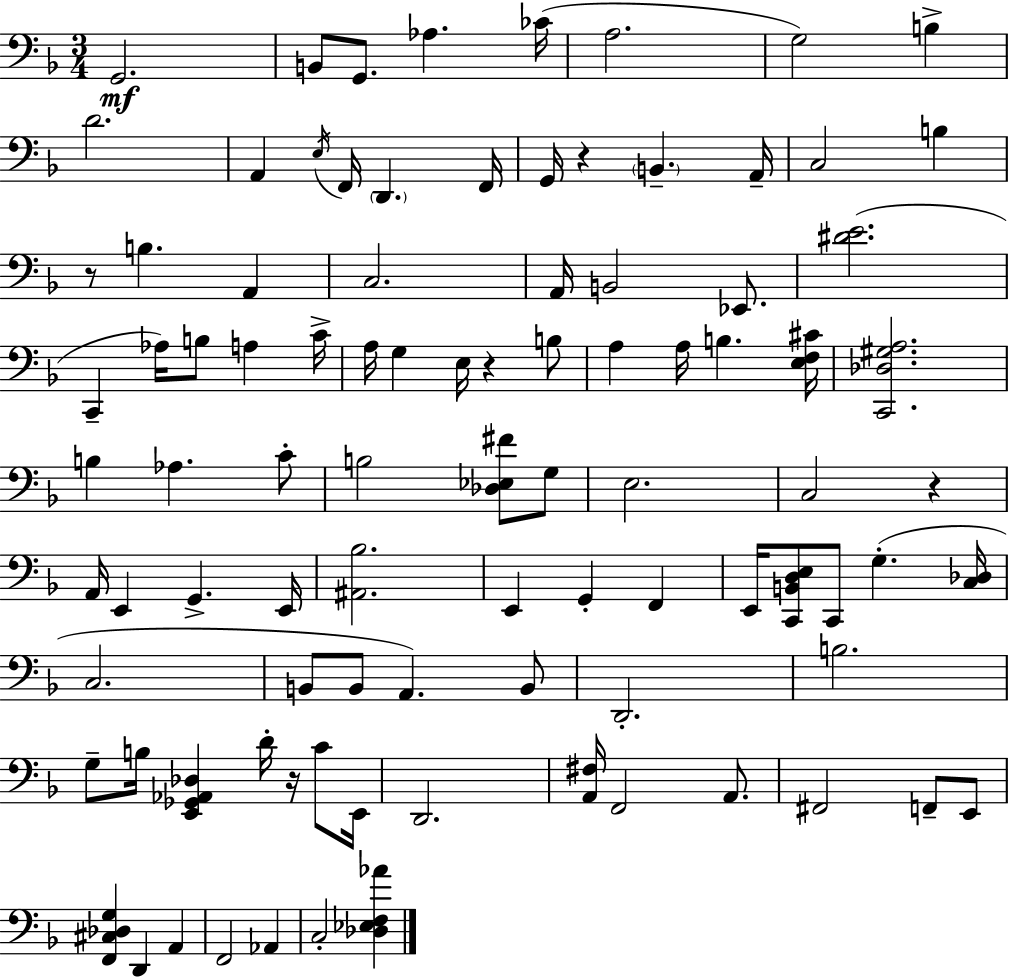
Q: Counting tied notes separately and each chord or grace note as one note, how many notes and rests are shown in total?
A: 93